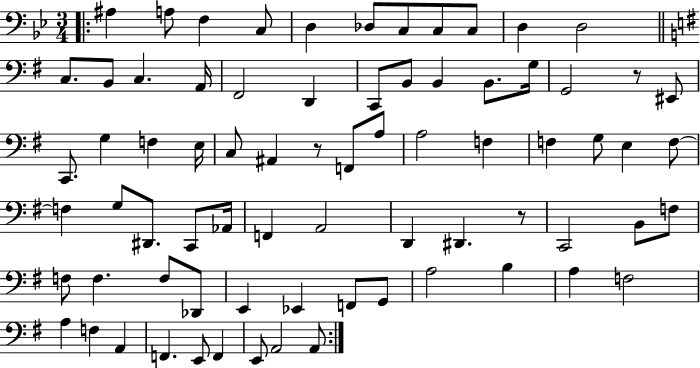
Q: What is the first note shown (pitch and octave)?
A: A#3